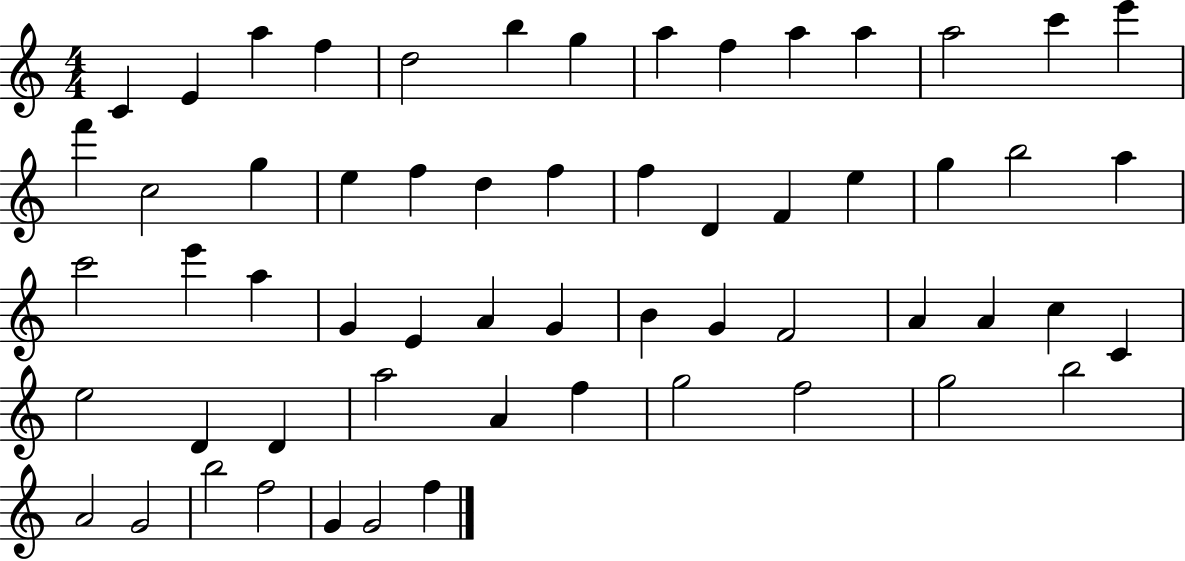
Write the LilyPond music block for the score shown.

{
  \clef treble
  \numericTimeSignature
  \time 4/4
  \key c \major
  c'4 e'4 a''4 f''4 | d''2 b''4 g''4 | a''4 f''4 a''4 a''4 | a''2 c'''4 e'''4 | \break f'''4 c''2 g''4 | e''4 f''4 d''4 f''4 | f''4 d'4 f'4 e''4 | g''4 b''2 a''4 | \break c'''2 e'''4 a''4 | g'4 e'4 a'4 g'4 | b'4 g'4 f'2 | a'4 a'4 c''4 c'4 | \break e''2 d'4 d'4 | a''2 a'4 f''4 | g''2 f''2 | g''2 b''2 | \break a'2 g'2 | b''2 f''2 | g'4 g'2 f''4 | \bar "|."
}